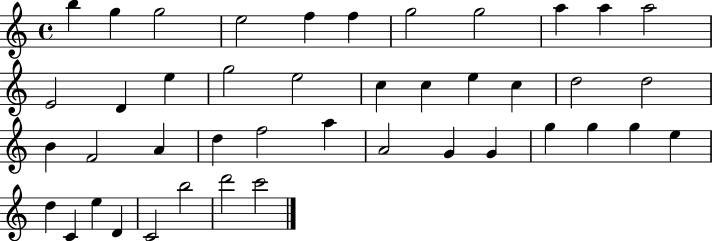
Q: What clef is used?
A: treble